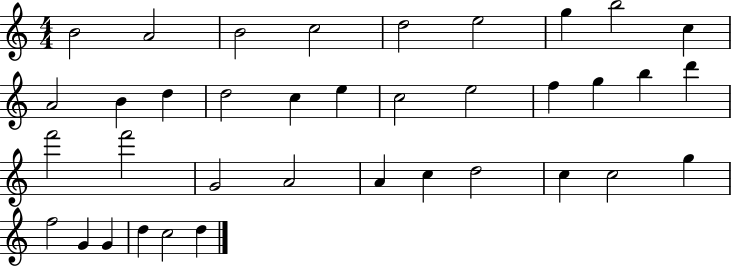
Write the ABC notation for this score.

X:1
T:
M:4/4
L:1/8
K:C
B4 A4 | B4 c4 | d4 e4 | g2 b4 c2 |
A4 B2 d2 | d4 c2 e2 | c4 e4 | f2 g2 b2 d'2 |
f'4 f'4 | G4 A4 | A2 c2 d4 | c2 c4 g2 |
f4 G2 G2 | d2 c4 d2 |]